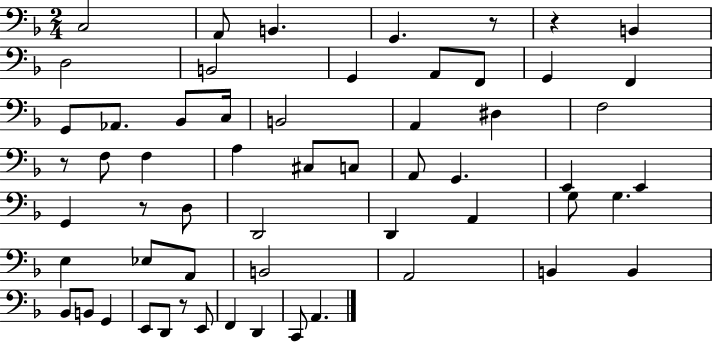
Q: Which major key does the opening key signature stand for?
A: F major